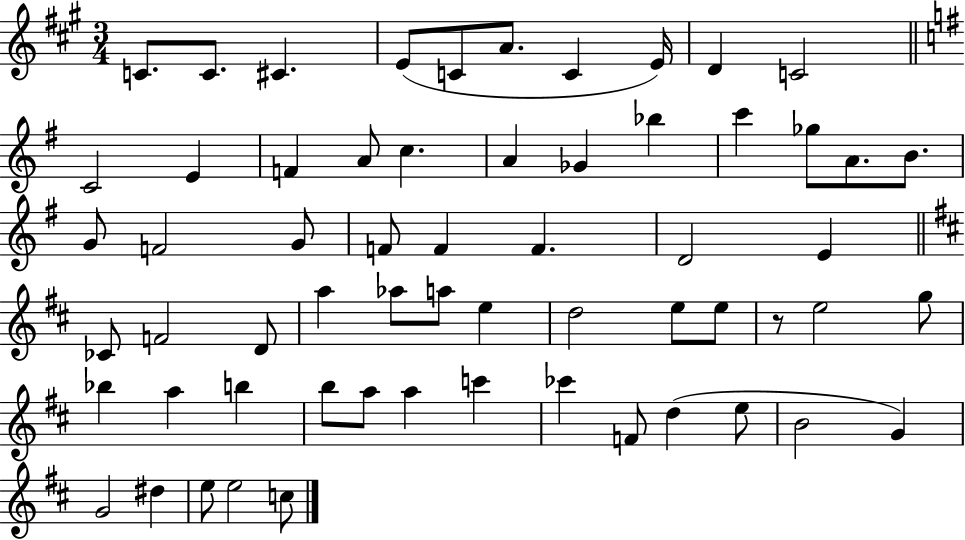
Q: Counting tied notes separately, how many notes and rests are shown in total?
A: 61